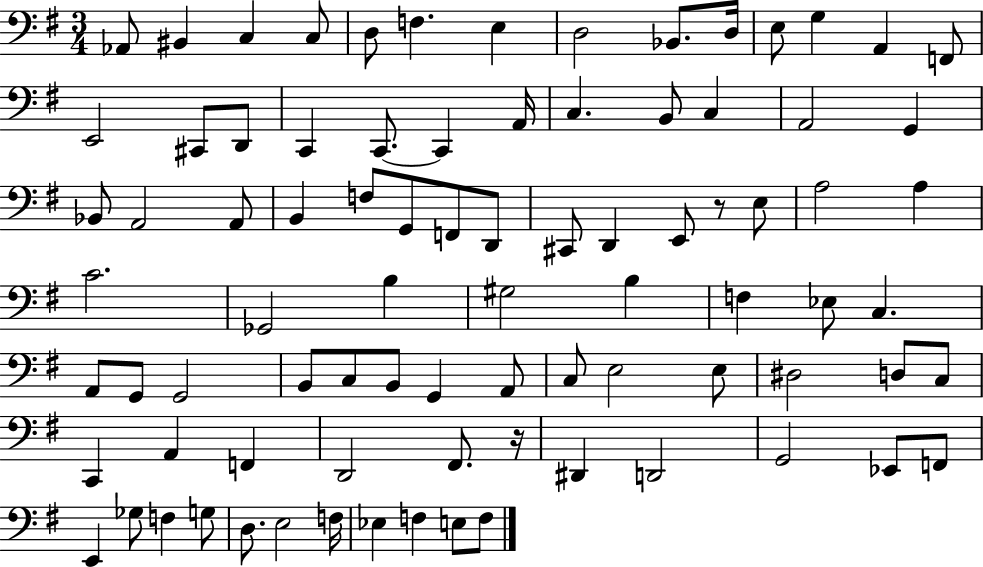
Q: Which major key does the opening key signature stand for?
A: G major